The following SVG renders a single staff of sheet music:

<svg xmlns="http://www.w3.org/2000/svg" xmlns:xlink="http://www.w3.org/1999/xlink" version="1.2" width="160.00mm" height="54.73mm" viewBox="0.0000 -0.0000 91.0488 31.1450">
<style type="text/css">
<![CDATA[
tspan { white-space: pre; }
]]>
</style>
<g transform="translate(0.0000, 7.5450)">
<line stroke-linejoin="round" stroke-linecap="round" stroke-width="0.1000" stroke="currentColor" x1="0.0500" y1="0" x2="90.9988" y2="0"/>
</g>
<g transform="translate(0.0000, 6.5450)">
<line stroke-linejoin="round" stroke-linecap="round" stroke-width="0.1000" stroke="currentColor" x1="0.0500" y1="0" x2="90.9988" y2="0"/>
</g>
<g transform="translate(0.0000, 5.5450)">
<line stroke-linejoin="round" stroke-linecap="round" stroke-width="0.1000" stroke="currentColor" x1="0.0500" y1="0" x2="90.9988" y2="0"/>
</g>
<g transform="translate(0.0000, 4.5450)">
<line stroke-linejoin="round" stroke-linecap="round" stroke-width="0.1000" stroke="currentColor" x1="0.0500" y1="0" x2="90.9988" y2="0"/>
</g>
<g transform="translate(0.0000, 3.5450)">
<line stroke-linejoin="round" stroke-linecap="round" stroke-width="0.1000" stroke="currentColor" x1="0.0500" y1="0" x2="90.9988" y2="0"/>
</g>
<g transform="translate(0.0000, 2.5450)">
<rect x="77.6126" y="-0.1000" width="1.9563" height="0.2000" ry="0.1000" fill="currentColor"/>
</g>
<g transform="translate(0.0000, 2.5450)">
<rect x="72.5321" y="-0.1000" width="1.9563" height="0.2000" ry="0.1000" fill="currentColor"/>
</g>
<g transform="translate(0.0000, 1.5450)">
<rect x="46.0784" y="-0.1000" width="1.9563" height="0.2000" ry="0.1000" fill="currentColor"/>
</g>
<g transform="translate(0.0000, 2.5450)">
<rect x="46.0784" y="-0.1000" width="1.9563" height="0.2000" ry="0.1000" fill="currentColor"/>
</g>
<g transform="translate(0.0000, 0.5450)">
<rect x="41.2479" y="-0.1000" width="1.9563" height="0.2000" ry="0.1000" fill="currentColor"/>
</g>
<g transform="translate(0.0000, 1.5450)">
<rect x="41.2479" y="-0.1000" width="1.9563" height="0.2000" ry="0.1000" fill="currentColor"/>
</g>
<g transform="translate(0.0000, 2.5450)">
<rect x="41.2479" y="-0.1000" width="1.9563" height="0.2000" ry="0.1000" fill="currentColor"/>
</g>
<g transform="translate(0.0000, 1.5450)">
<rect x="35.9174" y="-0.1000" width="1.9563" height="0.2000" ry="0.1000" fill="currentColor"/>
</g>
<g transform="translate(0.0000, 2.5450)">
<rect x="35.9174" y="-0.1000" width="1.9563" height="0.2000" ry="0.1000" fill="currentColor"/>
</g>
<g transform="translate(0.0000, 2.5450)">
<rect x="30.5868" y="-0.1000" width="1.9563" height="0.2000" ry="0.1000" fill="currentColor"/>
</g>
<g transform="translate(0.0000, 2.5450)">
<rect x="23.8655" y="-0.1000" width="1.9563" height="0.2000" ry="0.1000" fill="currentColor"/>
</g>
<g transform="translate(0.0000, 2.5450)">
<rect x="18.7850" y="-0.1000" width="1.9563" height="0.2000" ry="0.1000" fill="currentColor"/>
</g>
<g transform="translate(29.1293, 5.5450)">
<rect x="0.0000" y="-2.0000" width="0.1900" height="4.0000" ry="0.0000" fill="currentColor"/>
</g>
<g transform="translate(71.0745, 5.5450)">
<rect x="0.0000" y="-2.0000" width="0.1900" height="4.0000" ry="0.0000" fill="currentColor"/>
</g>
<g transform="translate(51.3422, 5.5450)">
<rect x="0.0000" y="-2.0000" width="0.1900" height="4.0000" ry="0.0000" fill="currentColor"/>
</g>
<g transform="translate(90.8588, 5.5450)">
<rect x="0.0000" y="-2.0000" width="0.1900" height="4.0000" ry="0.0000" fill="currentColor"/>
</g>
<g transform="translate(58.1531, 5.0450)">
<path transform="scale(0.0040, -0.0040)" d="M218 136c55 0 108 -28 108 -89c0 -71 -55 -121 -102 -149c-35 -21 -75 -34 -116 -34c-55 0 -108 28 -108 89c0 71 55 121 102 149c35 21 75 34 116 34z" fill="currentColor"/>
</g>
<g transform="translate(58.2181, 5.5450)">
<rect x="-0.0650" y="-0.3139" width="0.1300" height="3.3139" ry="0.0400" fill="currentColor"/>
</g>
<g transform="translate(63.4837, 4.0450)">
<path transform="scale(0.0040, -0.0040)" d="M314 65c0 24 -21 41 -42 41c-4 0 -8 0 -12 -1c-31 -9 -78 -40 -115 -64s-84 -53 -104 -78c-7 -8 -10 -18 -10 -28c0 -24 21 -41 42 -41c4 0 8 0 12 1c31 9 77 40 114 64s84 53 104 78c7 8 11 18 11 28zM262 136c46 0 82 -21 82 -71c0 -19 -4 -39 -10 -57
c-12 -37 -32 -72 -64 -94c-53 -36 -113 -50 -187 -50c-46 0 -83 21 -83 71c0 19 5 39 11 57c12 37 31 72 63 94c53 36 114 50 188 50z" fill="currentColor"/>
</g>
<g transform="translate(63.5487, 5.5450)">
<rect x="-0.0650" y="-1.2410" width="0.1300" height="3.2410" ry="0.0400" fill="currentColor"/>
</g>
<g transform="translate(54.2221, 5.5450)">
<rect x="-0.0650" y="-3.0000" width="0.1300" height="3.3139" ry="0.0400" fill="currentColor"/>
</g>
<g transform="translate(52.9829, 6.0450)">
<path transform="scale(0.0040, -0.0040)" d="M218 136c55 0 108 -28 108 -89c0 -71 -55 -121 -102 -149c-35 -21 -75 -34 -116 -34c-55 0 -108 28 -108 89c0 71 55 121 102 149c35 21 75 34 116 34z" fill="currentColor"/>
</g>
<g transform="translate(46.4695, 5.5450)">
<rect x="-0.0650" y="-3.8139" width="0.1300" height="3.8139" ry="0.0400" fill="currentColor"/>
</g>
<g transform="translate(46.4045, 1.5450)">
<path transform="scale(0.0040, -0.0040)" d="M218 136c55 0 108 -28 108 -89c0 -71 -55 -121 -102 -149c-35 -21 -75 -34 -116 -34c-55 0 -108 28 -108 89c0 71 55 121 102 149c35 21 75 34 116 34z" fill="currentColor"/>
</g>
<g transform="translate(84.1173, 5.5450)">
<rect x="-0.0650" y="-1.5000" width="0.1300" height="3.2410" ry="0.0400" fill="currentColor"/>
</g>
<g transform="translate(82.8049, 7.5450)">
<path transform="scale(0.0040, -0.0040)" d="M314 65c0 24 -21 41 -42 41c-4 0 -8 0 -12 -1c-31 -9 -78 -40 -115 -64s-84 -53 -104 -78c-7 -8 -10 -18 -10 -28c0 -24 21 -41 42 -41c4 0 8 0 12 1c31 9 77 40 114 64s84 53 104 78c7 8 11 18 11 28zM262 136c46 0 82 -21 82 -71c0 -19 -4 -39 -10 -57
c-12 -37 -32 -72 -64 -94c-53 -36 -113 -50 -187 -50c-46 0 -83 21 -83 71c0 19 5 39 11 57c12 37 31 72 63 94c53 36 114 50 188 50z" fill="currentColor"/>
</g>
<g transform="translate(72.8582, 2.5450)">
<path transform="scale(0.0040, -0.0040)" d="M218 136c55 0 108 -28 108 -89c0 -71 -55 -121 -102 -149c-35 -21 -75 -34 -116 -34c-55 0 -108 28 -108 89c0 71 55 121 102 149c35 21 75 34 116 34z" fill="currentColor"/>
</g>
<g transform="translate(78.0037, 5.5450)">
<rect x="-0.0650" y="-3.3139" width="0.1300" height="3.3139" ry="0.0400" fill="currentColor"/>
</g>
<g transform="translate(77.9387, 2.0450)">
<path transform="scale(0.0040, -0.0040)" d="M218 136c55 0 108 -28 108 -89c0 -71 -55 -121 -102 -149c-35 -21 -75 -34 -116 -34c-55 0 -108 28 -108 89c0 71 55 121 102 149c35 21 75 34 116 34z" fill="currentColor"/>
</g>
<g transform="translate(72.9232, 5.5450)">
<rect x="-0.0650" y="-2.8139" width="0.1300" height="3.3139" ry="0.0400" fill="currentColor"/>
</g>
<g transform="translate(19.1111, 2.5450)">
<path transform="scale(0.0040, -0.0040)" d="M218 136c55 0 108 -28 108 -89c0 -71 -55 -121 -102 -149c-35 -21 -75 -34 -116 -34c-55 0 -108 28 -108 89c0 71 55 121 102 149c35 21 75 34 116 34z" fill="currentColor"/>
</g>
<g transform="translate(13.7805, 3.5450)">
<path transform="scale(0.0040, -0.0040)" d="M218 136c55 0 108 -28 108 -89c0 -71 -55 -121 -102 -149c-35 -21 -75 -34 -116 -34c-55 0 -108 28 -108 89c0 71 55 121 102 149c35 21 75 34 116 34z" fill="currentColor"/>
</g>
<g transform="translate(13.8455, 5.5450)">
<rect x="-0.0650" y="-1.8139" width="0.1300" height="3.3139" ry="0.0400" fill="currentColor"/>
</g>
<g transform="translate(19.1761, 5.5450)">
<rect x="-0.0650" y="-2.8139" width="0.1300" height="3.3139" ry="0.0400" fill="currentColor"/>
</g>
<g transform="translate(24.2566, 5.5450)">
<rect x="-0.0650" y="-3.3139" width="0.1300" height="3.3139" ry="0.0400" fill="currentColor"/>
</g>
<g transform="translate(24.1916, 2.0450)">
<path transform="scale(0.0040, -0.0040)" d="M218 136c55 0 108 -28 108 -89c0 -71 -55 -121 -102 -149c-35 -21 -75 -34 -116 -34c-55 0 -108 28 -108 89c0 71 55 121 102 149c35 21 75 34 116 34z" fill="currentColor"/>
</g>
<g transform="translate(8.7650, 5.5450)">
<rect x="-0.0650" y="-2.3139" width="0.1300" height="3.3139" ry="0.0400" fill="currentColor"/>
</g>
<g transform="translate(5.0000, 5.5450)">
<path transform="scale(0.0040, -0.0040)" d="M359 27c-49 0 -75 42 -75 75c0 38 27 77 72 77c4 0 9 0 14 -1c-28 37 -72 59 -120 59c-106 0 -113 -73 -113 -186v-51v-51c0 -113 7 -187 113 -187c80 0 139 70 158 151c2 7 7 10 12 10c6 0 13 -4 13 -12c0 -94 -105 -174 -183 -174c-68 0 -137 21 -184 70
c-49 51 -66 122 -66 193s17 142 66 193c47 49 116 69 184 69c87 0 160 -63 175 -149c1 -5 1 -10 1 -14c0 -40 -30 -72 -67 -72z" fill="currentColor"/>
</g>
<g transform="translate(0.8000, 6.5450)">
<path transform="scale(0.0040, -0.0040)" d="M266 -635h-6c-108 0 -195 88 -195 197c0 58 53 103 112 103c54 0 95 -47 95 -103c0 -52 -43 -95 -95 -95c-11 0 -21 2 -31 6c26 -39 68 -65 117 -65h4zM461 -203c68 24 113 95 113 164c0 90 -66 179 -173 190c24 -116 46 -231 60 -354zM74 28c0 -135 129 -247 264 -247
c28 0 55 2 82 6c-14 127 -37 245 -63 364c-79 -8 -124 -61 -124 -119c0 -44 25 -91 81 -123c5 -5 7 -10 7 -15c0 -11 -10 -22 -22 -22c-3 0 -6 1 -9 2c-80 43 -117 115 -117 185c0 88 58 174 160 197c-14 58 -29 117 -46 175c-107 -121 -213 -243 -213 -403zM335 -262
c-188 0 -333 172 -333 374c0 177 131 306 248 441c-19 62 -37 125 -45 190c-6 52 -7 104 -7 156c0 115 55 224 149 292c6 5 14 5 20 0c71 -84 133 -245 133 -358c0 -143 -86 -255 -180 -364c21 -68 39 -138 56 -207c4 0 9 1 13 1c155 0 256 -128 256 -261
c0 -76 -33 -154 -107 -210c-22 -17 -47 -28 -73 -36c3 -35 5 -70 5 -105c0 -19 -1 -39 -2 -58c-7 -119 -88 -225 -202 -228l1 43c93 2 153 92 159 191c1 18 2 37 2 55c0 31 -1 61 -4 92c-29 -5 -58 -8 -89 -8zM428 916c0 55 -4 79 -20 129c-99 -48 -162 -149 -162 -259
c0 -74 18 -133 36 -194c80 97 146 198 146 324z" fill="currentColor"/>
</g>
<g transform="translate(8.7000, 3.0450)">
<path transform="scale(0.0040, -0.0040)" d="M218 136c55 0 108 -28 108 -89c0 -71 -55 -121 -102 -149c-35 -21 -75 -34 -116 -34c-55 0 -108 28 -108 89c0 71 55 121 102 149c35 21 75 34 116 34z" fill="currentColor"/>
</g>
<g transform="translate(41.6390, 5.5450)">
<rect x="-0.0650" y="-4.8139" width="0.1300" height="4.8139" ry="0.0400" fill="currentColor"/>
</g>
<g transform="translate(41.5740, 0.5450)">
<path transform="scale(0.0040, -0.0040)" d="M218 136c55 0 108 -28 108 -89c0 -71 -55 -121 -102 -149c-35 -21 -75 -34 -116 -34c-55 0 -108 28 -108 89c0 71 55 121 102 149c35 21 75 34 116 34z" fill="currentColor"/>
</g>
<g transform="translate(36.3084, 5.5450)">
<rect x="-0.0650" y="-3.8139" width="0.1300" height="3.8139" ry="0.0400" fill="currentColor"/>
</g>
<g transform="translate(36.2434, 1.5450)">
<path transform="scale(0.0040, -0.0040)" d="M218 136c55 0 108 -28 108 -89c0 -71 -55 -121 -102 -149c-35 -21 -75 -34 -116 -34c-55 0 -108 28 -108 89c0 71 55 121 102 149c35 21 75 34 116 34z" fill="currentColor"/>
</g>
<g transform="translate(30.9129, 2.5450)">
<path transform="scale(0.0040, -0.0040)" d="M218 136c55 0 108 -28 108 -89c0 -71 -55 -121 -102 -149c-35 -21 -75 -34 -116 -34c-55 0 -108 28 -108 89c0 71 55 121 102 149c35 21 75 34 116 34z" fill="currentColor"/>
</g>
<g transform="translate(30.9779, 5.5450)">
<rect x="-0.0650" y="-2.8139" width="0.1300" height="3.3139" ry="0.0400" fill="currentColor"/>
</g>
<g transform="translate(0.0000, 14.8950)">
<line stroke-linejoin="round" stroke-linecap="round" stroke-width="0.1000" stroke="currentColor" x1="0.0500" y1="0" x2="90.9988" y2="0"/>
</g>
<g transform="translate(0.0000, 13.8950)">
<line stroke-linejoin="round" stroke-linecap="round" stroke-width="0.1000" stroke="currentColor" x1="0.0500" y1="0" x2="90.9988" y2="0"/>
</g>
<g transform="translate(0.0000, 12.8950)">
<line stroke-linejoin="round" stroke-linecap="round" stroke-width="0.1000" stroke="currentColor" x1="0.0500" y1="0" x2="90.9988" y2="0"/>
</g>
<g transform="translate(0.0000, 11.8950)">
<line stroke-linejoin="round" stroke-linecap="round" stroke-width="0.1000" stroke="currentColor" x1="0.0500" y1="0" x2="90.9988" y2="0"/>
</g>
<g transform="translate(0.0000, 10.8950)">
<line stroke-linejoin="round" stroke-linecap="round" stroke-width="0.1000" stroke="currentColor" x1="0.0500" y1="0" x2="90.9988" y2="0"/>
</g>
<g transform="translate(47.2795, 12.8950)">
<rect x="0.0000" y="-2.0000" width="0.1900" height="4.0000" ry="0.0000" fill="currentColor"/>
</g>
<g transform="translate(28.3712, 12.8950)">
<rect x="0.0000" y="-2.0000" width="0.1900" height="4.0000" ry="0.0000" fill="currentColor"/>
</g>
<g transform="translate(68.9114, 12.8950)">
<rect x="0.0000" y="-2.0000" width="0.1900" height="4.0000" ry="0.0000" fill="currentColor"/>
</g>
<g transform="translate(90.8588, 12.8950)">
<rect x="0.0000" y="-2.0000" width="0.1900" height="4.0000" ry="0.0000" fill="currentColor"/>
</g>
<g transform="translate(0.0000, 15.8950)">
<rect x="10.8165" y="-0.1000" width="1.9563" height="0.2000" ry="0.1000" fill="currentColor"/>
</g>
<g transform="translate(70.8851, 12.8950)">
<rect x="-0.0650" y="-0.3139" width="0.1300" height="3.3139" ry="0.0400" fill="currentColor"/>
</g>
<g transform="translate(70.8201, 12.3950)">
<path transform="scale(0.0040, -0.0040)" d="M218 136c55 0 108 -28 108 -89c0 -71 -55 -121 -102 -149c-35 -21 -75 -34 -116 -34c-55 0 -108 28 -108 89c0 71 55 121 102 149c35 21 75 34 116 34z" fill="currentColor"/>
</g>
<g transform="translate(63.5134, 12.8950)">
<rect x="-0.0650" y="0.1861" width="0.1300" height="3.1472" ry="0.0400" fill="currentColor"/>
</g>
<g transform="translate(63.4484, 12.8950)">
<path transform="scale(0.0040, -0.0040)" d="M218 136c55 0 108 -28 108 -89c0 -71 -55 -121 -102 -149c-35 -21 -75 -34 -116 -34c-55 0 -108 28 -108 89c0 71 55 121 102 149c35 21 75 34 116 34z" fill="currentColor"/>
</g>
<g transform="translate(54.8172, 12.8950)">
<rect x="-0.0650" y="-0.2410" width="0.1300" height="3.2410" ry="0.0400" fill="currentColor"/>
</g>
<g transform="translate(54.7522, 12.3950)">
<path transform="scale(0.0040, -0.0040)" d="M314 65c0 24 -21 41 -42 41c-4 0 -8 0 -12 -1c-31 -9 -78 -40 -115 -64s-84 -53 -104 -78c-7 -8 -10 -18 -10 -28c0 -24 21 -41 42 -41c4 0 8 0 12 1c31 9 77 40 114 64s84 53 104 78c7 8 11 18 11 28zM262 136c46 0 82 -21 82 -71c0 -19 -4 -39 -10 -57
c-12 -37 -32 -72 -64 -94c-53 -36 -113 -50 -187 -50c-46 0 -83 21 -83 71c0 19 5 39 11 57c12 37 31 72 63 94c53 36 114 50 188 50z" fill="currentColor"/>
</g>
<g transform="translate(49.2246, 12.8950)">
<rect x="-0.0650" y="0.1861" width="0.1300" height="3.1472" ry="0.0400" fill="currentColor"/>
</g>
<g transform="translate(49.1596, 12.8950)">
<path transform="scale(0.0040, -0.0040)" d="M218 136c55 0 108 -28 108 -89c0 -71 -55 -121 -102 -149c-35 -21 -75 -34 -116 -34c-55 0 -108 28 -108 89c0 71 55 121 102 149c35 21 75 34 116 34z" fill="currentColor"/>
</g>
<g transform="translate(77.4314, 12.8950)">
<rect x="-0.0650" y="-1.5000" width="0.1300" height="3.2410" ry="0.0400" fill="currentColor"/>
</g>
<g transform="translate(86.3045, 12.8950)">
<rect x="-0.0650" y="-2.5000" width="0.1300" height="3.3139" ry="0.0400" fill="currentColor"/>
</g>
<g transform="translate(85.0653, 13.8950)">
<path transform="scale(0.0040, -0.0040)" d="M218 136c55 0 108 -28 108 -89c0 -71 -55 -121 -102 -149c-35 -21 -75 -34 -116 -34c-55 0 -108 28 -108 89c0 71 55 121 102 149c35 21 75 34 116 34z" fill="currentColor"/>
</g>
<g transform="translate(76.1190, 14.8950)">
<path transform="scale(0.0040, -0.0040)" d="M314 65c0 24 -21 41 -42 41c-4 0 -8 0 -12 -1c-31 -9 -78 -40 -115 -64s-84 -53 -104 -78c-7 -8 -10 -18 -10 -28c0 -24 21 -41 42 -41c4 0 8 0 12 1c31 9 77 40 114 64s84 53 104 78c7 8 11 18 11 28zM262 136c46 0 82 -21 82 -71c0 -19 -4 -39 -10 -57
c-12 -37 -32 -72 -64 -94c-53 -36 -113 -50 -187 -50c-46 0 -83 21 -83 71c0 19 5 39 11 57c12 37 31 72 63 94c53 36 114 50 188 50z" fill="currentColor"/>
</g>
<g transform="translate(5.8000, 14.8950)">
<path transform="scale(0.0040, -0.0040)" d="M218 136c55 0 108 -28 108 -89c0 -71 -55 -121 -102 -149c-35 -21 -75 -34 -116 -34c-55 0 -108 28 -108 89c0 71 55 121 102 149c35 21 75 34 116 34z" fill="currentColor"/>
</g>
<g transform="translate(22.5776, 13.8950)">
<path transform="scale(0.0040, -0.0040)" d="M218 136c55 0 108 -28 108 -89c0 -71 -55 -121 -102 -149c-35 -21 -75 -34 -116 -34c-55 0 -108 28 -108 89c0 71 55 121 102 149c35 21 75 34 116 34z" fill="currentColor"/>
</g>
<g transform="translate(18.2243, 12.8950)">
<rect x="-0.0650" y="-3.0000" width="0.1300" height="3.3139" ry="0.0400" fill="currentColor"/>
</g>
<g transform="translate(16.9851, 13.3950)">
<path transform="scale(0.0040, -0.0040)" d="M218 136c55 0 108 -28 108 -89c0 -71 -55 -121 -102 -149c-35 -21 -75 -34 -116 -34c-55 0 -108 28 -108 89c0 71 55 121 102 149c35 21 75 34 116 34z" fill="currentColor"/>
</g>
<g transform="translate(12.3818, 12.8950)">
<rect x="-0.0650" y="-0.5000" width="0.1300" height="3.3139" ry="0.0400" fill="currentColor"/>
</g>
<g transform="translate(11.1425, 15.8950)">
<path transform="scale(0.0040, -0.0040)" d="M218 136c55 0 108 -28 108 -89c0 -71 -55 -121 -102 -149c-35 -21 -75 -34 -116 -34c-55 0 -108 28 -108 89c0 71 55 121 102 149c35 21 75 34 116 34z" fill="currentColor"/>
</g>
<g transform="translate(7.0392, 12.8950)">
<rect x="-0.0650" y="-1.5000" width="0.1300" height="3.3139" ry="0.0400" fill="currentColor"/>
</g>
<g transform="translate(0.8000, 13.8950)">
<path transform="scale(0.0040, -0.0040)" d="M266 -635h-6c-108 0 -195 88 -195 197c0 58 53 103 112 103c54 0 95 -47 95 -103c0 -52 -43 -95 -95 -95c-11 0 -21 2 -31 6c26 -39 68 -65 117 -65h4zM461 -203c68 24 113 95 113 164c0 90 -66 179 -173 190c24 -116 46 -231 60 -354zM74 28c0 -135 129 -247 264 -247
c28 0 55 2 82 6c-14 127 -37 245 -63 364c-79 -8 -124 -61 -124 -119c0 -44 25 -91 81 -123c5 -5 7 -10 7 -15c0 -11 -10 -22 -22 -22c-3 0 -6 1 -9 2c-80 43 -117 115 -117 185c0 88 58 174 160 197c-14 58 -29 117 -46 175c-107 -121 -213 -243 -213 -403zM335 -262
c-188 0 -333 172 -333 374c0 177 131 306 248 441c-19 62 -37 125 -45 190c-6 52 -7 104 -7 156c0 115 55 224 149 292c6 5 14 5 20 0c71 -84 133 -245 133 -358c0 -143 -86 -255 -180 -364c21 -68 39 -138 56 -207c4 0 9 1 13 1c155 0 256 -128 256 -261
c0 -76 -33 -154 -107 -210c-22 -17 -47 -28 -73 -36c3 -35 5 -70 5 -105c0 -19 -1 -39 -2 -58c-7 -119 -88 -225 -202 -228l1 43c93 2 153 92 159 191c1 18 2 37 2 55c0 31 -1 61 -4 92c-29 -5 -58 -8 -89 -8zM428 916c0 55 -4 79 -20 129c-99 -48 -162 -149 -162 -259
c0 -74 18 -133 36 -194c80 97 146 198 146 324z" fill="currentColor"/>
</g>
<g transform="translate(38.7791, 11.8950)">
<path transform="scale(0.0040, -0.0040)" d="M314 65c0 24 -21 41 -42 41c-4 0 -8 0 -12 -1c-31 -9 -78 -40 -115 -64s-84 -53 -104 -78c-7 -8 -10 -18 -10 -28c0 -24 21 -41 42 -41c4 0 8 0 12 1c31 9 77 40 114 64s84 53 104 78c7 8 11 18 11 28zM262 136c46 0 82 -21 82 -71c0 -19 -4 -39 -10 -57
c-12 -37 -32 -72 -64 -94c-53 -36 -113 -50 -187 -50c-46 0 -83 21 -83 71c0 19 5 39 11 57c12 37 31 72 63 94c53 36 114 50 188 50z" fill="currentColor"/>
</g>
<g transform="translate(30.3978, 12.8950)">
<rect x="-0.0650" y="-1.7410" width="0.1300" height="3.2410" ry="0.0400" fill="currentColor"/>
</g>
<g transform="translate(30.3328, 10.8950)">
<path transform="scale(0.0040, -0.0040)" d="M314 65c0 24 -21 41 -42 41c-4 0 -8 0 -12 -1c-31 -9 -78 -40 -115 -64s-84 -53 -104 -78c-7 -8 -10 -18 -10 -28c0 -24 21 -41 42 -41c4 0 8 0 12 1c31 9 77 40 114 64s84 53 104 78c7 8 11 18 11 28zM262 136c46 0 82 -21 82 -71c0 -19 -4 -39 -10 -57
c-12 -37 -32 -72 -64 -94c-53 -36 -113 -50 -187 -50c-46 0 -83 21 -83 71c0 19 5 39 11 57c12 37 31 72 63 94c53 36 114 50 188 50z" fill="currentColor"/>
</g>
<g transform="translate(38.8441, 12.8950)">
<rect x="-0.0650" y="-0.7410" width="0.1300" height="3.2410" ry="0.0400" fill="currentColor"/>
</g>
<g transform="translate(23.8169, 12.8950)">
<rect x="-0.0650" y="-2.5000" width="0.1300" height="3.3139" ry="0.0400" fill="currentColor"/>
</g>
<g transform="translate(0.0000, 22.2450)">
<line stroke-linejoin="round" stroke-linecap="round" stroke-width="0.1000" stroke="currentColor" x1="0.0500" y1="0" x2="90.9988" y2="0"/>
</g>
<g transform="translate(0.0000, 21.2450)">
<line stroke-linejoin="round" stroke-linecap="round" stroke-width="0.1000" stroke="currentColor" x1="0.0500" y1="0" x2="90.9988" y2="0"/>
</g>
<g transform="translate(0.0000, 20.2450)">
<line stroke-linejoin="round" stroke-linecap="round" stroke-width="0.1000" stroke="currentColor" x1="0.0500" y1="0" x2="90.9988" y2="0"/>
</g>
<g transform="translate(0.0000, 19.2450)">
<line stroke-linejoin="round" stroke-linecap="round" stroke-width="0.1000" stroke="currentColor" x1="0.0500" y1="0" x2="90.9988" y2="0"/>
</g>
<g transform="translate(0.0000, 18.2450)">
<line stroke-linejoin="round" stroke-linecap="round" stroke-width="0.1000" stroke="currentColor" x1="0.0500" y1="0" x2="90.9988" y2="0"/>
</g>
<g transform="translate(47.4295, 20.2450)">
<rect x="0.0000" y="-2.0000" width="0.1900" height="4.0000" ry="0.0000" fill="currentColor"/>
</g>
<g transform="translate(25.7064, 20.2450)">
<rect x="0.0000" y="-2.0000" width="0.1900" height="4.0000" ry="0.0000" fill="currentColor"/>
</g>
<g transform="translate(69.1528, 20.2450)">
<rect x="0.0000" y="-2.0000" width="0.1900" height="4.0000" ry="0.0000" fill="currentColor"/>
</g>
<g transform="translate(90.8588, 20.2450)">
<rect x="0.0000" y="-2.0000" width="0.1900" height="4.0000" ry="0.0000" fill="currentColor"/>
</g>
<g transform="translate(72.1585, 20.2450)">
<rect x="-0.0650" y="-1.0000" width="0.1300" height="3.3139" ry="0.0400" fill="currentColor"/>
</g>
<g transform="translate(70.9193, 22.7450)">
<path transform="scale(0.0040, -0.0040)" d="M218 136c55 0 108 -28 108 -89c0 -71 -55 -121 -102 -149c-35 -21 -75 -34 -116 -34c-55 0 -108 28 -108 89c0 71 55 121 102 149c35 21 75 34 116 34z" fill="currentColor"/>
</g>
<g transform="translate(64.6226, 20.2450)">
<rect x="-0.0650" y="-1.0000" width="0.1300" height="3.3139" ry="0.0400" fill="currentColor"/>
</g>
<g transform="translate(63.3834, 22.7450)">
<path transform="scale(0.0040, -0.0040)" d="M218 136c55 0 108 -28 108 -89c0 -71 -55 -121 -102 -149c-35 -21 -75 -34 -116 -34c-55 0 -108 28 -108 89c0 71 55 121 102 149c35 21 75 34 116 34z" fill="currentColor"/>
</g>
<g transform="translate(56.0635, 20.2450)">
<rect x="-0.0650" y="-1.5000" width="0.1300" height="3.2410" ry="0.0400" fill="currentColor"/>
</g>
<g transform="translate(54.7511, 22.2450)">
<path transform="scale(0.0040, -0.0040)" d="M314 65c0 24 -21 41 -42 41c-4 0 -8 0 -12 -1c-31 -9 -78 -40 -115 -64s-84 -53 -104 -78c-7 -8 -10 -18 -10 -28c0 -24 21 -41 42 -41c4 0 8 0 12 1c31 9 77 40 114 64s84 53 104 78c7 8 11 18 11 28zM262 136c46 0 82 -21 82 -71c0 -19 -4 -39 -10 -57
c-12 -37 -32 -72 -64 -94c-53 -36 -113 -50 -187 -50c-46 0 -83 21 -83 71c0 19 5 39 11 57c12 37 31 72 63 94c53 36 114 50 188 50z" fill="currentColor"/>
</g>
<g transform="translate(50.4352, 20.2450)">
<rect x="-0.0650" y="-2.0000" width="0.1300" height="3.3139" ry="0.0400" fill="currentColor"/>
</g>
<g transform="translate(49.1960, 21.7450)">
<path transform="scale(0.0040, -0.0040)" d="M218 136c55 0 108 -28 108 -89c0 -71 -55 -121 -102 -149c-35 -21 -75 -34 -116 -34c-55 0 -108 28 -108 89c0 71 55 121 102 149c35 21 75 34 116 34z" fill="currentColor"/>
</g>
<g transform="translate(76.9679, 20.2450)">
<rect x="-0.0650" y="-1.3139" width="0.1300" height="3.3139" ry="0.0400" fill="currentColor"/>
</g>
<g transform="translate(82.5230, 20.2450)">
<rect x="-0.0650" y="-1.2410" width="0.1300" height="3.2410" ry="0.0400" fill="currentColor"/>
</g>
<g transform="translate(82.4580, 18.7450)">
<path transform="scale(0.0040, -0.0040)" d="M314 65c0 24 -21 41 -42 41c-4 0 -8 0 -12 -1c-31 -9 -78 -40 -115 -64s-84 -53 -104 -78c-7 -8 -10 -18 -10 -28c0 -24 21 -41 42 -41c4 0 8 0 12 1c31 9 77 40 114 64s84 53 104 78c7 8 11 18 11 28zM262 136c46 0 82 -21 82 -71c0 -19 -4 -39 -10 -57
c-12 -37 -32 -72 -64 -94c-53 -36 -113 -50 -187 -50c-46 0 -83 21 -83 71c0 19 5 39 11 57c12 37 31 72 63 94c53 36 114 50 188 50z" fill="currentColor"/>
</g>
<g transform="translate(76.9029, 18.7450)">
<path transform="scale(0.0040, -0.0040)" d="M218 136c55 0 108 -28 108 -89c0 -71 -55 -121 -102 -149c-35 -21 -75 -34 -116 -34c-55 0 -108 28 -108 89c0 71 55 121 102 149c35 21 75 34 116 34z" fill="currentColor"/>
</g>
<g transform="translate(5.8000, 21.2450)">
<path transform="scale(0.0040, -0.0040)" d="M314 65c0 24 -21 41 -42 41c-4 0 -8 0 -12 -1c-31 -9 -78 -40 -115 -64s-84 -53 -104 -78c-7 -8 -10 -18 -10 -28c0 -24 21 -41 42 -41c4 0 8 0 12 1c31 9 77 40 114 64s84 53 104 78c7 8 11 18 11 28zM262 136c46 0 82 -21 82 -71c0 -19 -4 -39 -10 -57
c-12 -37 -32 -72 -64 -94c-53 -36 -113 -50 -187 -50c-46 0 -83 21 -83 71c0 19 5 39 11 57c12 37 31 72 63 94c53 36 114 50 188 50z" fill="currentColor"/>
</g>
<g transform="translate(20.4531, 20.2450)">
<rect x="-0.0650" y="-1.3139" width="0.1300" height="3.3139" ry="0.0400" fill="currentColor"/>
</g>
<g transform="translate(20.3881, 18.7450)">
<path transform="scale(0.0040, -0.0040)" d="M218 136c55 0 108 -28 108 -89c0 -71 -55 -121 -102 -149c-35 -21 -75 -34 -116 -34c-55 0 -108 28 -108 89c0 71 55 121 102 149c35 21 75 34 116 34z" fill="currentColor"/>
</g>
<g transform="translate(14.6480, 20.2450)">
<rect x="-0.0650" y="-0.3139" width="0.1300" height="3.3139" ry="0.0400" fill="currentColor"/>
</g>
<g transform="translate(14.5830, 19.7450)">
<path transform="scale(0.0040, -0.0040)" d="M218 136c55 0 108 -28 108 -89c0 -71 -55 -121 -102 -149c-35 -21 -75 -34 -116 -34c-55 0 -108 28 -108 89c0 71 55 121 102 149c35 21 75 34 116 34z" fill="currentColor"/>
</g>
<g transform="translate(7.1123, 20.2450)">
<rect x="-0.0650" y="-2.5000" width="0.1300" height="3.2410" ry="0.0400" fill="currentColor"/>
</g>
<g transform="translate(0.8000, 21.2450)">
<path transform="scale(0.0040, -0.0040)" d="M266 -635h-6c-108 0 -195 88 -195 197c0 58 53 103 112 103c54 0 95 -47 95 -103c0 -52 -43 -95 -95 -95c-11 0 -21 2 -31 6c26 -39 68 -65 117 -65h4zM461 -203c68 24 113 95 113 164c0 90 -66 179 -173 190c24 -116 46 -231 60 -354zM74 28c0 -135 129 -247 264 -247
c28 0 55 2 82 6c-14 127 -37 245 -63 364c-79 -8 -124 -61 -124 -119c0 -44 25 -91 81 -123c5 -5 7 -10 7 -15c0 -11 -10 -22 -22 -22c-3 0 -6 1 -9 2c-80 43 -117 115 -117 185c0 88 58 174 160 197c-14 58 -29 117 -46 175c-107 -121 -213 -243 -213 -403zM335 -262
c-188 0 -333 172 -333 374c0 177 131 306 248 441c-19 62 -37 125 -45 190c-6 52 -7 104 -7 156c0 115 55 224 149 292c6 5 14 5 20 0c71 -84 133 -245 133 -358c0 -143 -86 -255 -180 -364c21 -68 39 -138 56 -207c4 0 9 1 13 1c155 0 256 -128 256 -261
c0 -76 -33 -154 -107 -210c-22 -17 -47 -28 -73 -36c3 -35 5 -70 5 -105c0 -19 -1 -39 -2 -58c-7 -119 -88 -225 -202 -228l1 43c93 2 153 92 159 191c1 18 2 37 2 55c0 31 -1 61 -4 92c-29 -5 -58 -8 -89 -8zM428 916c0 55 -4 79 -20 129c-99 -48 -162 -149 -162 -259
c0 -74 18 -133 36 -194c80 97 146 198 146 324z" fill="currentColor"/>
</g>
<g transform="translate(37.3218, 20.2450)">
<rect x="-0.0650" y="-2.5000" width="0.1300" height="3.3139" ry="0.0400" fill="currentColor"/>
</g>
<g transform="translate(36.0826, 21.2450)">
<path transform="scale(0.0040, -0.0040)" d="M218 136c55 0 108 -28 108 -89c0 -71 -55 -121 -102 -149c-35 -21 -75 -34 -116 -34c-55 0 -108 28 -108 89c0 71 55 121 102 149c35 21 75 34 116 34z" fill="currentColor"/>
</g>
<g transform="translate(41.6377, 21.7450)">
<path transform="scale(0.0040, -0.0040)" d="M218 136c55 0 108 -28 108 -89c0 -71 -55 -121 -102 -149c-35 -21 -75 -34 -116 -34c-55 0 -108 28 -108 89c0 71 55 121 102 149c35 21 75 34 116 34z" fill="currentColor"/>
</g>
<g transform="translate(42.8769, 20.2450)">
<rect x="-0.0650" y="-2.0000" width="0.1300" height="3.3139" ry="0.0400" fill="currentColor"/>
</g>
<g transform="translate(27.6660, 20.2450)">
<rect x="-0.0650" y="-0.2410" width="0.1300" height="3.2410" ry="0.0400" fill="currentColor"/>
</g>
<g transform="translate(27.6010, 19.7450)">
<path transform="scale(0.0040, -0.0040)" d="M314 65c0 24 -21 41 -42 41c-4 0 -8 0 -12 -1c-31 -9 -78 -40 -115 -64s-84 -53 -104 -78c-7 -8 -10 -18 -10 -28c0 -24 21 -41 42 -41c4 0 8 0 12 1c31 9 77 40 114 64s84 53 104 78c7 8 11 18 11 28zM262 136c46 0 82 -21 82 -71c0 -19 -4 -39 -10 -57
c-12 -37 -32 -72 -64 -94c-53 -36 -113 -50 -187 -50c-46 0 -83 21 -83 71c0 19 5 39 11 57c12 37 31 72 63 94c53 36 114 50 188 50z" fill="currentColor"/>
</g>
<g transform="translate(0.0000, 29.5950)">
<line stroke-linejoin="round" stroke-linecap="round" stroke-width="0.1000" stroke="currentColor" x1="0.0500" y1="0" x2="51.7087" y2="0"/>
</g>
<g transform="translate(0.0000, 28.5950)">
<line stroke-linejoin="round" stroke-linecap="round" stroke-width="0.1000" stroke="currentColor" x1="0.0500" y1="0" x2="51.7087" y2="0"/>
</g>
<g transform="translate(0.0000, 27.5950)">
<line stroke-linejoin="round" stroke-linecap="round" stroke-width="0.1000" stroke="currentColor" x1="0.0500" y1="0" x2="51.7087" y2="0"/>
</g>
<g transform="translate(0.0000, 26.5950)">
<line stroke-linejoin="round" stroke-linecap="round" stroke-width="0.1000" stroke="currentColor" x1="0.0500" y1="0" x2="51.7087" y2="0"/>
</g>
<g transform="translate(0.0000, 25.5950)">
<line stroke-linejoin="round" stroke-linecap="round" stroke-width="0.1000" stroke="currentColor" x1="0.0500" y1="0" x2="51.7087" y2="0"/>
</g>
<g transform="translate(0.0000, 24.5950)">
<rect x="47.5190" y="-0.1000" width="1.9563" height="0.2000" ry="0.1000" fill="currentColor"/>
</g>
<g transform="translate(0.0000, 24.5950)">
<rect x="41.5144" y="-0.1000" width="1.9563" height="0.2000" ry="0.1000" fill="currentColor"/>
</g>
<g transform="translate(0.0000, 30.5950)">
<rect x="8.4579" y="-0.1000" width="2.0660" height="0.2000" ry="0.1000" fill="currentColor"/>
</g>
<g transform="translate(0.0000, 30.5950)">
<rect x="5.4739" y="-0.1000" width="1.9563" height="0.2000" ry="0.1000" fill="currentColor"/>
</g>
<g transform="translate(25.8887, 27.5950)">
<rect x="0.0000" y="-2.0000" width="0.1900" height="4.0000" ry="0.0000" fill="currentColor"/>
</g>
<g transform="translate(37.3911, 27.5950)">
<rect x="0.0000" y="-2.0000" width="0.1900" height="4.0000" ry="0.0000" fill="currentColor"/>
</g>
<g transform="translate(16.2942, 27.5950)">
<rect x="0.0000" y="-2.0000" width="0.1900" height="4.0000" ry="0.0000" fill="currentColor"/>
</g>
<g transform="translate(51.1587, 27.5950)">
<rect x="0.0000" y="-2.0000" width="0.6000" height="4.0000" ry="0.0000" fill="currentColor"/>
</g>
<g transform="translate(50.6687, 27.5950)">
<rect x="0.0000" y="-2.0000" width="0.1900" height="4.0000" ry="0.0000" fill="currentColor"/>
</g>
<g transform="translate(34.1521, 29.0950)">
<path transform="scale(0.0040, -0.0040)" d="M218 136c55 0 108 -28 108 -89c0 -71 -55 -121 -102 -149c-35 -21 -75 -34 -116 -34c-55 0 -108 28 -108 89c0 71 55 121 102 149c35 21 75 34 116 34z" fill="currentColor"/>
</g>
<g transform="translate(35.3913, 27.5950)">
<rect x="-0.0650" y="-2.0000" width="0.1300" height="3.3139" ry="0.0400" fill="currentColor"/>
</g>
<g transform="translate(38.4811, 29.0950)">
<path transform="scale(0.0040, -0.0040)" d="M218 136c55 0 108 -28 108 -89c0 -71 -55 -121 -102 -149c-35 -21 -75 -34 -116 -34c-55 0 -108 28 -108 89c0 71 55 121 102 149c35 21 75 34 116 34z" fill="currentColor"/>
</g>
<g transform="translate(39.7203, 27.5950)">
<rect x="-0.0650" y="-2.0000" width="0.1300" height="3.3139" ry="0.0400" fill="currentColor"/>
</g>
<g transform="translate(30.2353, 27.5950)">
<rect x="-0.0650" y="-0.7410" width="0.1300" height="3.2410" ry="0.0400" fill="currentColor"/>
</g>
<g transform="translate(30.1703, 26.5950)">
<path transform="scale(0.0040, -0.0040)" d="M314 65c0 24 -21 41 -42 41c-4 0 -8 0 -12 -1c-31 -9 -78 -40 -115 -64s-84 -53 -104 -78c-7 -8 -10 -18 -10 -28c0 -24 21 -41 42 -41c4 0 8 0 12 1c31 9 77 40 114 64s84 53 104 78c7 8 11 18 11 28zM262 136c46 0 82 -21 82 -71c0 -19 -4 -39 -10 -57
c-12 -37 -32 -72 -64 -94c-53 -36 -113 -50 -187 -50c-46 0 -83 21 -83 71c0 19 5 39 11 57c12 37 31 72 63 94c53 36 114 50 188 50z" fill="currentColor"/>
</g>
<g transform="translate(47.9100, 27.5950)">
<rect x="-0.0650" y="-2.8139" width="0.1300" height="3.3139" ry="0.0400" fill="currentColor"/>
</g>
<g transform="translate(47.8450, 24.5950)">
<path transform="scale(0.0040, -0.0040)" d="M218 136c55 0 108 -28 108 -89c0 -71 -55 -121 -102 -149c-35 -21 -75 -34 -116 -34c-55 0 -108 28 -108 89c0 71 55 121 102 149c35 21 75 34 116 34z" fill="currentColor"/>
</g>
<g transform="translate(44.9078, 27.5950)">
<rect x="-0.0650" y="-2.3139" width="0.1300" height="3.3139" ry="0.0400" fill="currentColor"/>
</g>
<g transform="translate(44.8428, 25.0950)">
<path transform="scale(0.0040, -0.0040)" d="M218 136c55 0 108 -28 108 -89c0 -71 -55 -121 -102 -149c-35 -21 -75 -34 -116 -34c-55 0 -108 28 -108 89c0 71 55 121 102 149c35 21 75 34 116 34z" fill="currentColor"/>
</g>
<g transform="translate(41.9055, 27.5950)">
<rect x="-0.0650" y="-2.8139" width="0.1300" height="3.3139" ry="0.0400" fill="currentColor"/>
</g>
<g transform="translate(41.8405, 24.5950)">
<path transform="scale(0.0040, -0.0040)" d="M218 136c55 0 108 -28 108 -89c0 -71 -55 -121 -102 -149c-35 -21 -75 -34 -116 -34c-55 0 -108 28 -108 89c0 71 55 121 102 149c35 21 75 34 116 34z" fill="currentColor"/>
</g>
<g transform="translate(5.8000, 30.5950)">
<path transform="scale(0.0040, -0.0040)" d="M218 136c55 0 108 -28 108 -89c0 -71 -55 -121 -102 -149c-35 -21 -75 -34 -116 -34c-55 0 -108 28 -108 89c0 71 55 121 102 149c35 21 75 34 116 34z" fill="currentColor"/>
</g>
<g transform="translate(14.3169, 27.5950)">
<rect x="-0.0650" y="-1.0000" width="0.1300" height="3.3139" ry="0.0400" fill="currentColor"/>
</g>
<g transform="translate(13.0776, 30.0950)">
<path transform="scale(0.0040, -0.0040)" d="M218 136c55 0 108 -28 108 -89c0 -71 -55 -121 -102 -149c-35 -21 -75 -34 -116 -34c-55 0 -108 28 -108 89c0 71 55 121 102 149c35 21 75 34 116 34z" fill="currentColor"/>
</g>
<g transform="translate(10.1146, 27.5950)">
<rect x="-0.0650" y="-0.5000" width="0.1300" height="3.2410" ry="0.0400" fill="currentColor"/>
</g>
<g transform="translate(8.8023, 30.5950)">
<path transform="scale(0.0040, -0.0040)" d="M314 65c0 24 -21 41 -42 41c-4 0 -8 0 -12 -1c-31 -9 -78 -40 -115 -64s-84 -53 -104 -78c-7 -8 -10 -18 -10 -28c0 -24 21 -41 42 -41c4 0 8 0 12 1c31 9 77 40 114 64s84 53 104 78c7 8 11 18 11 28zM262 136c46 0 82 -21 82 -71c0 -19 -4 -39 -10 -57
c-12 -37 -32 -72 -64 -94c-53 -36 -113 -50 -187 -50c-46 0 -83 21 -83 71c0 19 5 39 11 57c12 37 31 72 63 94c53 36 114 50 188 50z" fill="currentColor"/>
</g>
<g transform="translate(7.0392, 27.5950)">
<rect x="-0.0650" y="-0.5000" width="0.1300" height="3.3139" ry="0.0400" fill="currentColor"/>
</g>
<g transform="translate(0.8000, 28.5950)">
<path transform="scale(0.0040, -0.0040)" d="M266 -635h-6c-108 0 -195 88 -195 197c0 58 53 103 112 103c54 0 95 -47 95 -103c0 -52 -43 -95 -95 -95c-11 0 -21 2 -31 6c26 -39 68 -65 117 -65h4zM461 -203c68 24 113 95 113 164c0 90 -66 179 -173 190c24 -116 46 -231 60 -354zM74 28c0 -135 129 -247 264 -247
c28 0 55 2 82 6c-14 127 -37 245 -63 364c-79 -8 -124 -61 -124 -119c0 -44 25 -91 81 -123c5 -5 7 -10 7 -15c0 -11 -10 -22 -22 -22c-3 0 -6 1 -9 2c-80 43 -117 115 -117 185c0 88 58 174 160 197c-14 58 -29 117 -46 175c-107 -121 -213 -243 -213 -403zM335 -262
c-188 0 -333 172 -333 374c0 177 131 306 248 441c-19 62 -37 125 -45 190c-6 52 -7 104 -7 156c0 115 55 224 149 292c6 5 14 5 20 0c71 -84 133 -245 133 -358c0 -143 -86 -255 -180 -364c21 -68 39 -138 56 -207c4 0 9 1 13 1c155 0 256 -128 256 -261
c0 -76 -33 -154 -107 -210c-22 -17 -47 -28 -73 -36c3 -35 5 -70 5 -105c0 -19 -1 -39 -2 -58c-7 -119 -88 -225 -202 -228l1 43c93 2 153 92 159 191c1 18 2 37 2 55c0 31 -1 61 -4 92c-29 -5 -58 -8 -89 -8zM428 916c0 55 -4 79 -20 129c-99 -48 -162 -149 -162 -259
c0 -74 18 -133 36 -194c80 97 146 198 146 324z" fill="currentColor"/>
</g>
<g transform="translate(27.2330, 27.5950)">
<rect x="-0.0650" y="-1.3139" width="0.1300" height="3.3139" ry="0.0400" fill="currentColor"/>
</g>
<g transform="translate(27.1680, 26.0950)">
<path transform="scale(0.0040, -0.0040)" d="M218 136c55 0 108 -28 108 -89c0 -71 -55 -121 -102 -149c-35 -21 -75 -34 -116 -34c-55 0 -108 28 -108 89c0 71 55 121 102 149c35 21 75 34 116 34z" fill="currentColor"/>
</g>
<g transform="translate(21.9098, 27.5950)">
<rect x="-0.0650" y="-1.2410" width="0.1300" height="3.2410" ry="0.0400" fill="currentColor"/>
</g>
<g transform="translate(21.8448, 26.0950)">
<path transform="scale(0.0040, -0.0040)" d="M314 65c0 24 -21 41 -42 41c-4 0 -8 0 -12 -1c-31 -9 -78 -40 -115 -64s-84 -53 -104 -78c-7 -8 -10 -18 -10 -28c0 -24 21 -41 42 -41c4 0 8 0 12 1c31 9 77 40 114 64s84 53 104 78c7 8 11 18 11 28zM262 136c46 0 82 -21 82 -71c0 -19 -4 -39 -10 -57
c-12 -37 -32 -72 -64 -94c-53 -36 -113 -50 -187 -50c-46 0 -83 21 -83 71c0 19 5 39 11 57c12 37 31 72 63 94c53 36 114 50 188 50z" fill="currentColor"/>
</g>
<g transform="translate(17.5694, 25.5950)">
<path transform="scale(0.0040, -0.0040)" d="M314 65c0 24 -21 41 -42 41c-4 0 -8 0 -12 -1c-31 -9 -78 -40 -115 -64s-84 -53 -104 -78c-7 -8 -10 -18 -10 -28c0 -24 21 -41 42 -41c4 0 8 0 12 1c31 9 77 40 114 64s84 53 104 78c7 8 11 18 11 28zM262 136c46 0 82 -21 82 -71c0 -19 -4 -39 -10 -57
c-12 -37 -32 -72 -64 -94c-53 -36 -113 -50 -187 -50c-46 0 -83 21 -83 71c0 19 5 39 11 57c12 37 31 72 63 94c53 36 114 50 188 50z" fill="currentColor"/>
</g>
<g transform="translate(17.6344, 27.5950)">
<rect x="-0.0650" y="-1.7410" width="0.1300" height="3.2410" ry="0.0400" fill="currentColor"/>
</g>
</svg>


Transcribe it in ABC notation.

X:1
T:
M:C
L:1/8
K:C
g2 f2 a2 b2 | a2 c'2 e'2 c'2 | A2 c2 e4 | a2 b2 E4 |
E2 C2 A2 G2 | f4 d4 | B2 c4 B2 | c2 E4 G2 |
G4 c2 e2 | c4 G2 F2 | F2 E4 D2 | D2 e2 e4 |
C2 C4 D2 | f4 e4 | e2 d4 F2 | F2 a2 g2 a2 |]